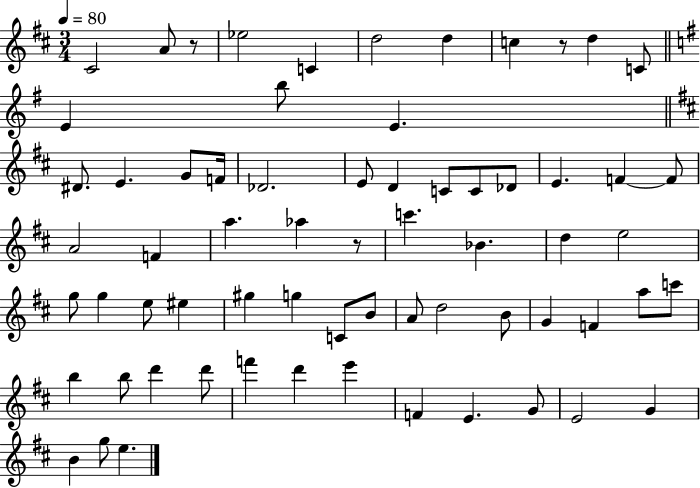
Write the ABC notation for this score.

X:1
T:
M:3/4
L:1/8
Q:1/4=80
K:D
C4 A z | _e4 =C2 | d4 d2 | =c2 z d2 =C ||
K:G
E2 b E3 ||
K:Bm
^D3/2 E3 G =F/2 | _D6 | E D2 =C =C _D | E3 =F2- =F |
A4 =F2 | a3 _a2 z | =c'3 _B3 | d2 e4 |
g g2 e ^e2 | ^g2 =g2 =C B | A d4 B | G2 =F2 a =c' |
b2 b d'2 d' | =f'2 d'2 e'2 | =F2 E3 G | E4 G2 |
B2 g e3 |]